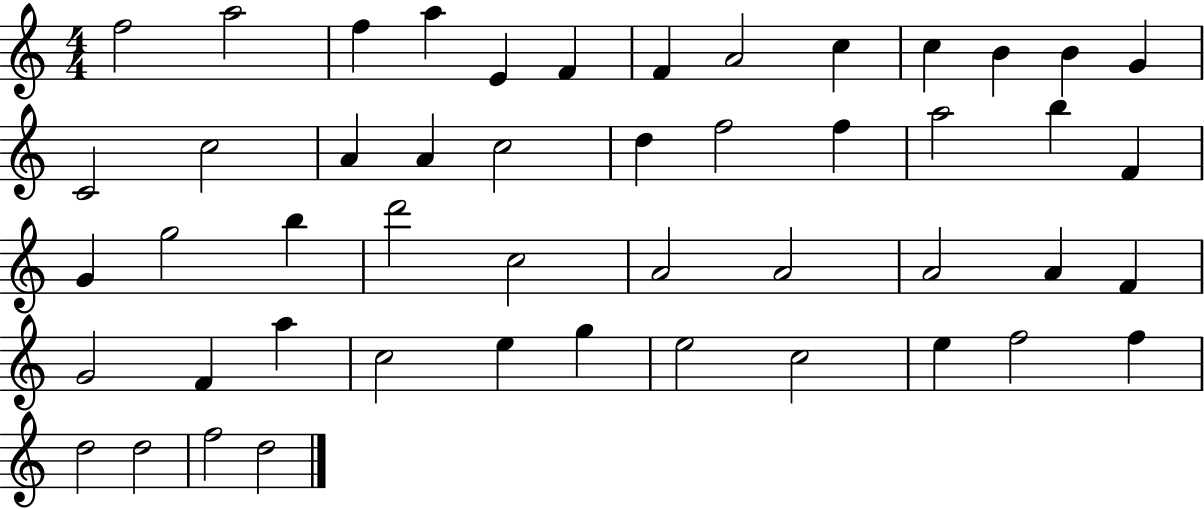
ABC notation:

X:1
T:
M:4/4
L:1/8
K:C
f4 a4 | f2 a2 E2 F2 | F2 A4 c2 | c2 B2 B2 G2 |
C4 c4 | A2 A2 c4 | d2 f4 f2 | a4 b2 F2 |
G2 g4 b2 | d'4 c4 | A4 A4 | A4 A2 F2 |
G4 F2 a2 | c4 e2 g2 | e4 c4 | e2 f4 f2 |
d4 d4 | f4 d4 |]